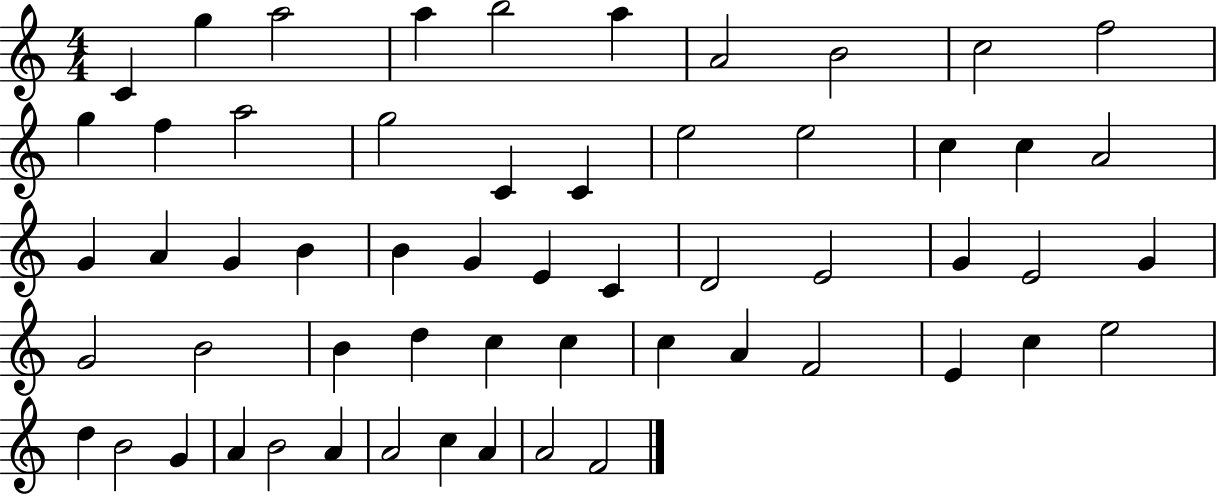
X:1
T:
M:4/4
L:1/8
K:C
C2 g2 a4 | a2 b4 a2 | A4 B4 | c4 f4 |
g2 f2 a4 | g4 C2 C2 | e4 e4 | c2 c2 A4 |
G2 A2 G2 B2 | B2 G2 E2 C2 | D4 E4 | G2 E4 G2 |
G4 B4 | B2 d2 c2 c2 | c2 A2 F4 | E2 c2 e4 |
d2 B4 G2 | A2 B4 A2 | A4 c2 A2 | A4 F4 |]